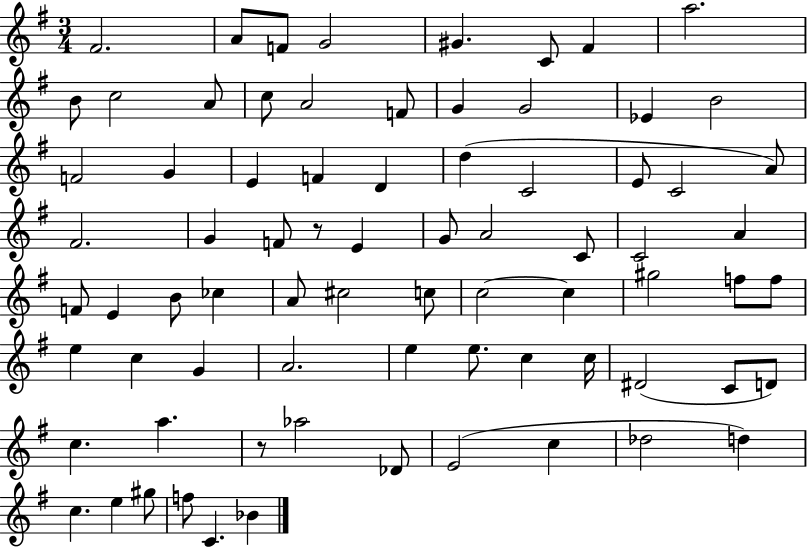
X:1
T:
M:3/4
L:1/8
K:G
F6 | A =F G4 | ^G3 C F2 | a6 |
B c4 A | c A4 =F | G2 G4 | _E2 B4 |
=F4 G2 | E2 =F2 D2 | (d2 C4 | E C4 A) |
F6 | G2 =F z E2 | G A4 C | C4 A2 |
=F E2 B _c2 | A ^c4 =c | c4- c2 | ^g4 =f =f |
e2 c2 G2 | A6 | e2 e3/2 c2 c/2 | (^D4 C =D) |
c3 a3 | z _a4 _D | (E4 c2 | _d4 =d2) |
c3 e2 ^g | =f C3 _B2 |]